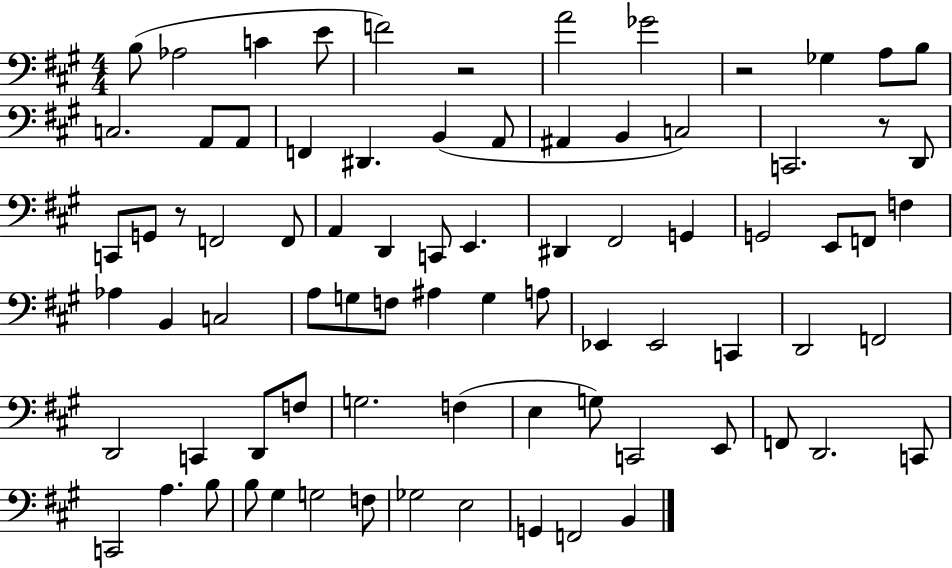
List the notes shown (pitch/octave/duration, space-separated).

B3/e Ab3/h C4/q E4/e F4/h R/h A4/h Gb4/h R/h Gb3/q A3/e B3/e C3/h. A2/e A2/e F2/q D#2/q. B2/q A2/e A#2/q B2/q C3/h C2/h. R/e D2/e C2/e G2/e R/e F2/h F2/e A2/q D2/q C2/e E2/q. D#2/q F#2/h G2/q G2/h E2/e F2/e F3/q Ab3/q B2/q C3/h A3/e G3/e F3/e A#3/q G3/q A3/e Eb2/q Eb2/h C2/q D2/h F2/h D2/h C2/q D2/e F3/e G3/h. F3/q E3/q G3/e C2/h E2/e F2/e D2/h. C2/e C2/h A3/q. B3/e B3/e G#3/q G3/h F3/e Gb3/h E3/h G2/q F2/h B2/q